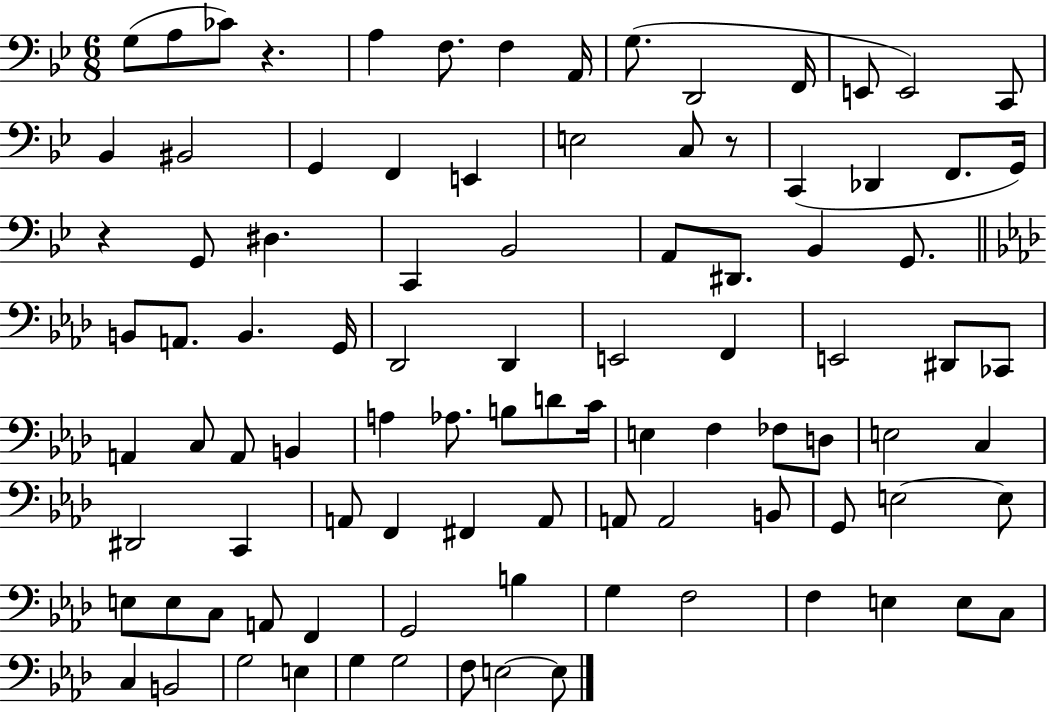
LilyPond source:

{
  \clef bass
  \numericTimeSignature
  \time 6/8
  \key bes \major
  g8( a8 ces'8) r4. | a4 f8. f4 a,16 | g8.( d,2 f,16 | e,8 e,2) c,8 | \break bes,4 bis,2 | g,4 f,4 e,4 | e2 c8 r8 | c,4( des,4 f,8. g,16) | \break r4 g,8 dis4. | c,4 bes,2 | a,8 dis,8. bes,4 g,8. | \bar "||" \break \key aes \major b,8 a,8. b,4. g,16 | des,2 des,4 | e,2 f,4 | e,2 dis,8 ces,8 | \break a,4 c8 a,8 b,4 | a4 aes8. b8 d'8 c'16 | e4 f4 fes8 d8 | e2 c4 | \break dis,2 c,4 | a,8 f,4 fis,4 a,8 | a,8 a,2 b,8 | g,8 e2~ e8 | \break e8 e8 c8 a,8 f,4 | g,2 b4 | g4 f2 | f4 e4 e8 c8 | \break c4 b,2 | g2 e4 | g4 g2 | f8 e2~ e8 | \break \bar "|."
}